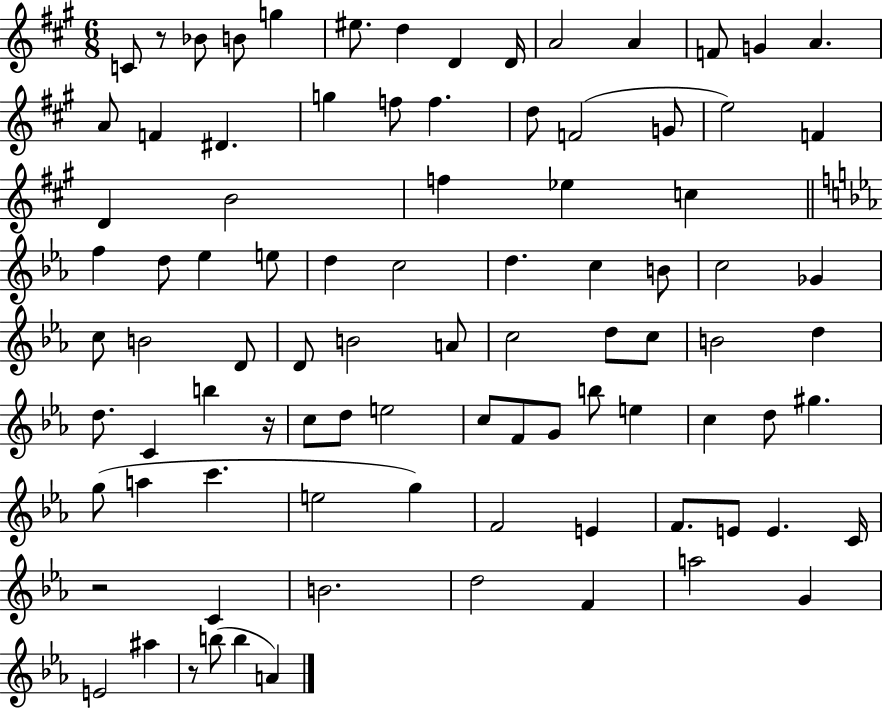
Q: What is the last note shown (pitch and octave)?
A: A4